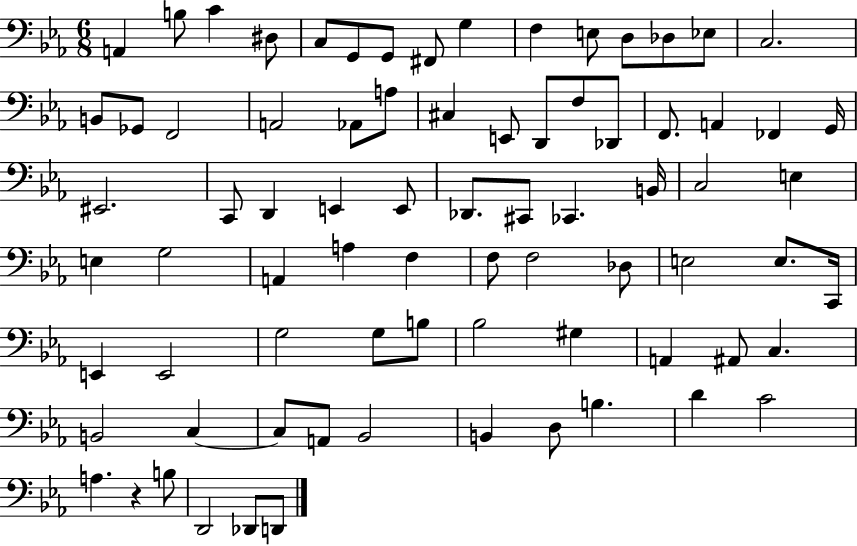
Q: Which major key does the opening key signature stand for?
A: Eb major